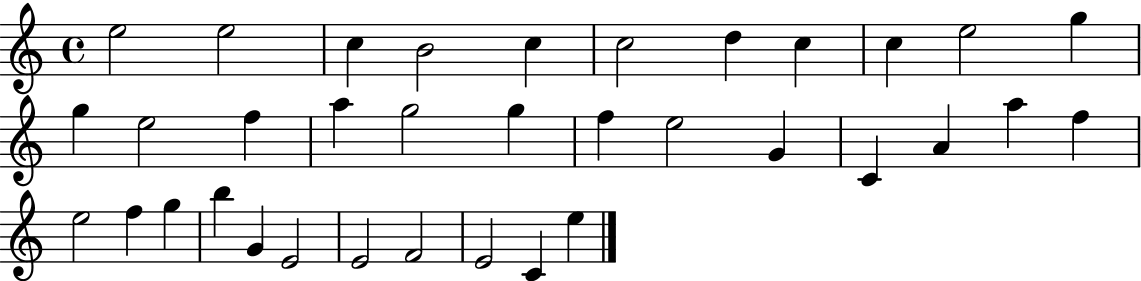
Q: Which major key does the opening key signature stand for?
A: C major